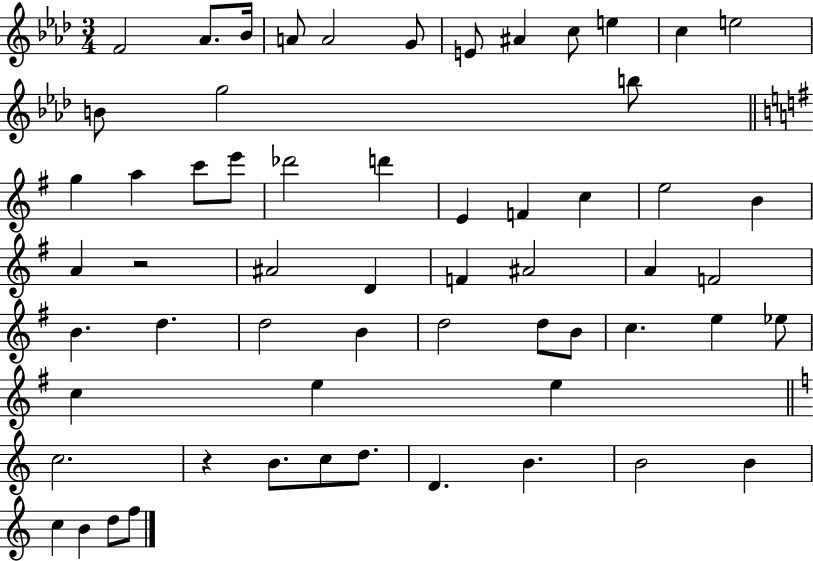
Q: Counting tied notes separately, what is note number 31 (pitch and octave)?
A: A#4